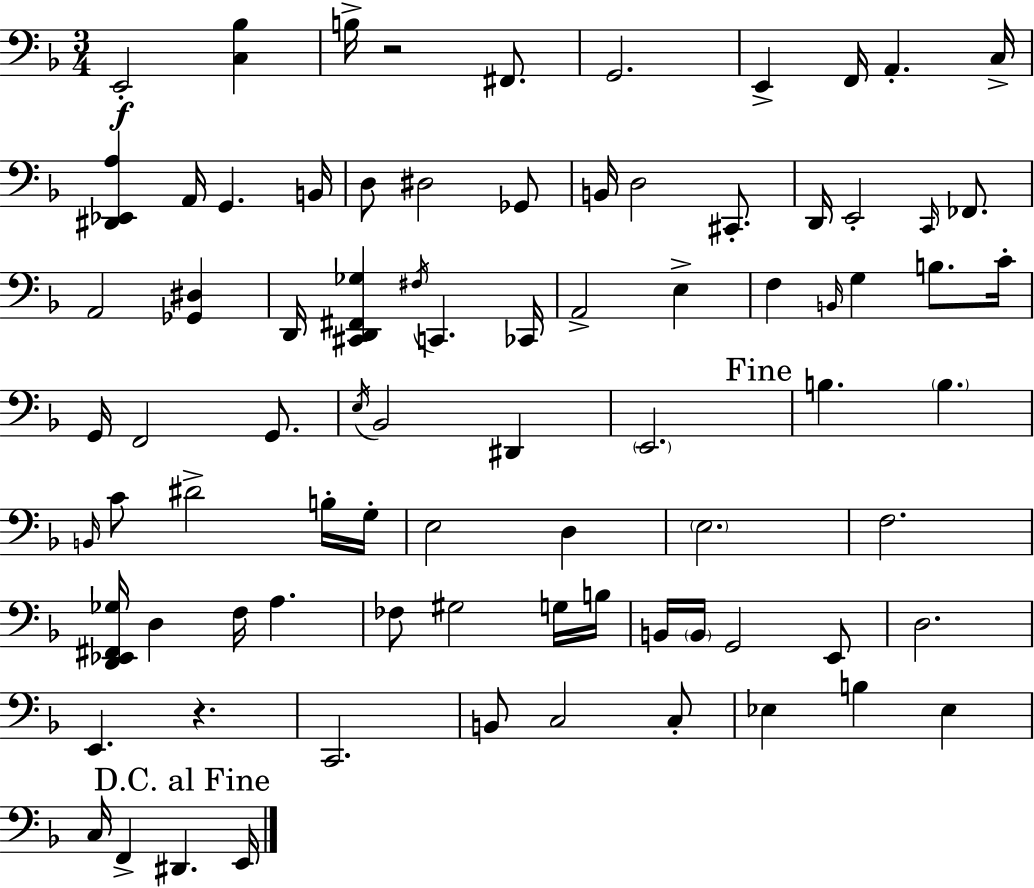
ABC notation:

X:1
T:
M:3/4
L:1/8
K:F clef=bass
!f!.E,,4 [C,B,]2 | !accent!=B,/2 z4 ^F,,3/2 | G,,6 | !accent!E,,2 F,,/2 .A,,3 !accent!C,/2 |
[^D,,_E,,A,]2 A,,/2 G,,3 =B,,/2 | D, ^D,4 _G,, | =B,,/2 D,4 .^C,,3/2 | D,,/2 .E,,4 {C,,/2} _F,,3/2 |
A,,4 [_G,,^D,]2 | D,,/2 [^C,,D,,^F,,_G,]2 {/^F,/2} =C,,3 _C,,/2 | !accent!A,,4 !accent!E,2 | F,2 {=B,,/2} G,2 =B,3/2 .C/2 |
G,,/2 F,,4 G,,3/2 | {/E,/2} B,,4 ^D,,2 | E,,6 "^Fine"| =B,3 =B,3 |
{=B,,/2} C !accent!^D4 .=B,/2 .G,/2 | E,4 D,2 | E,6 | F,6 |
[D,,_E,,^F,,_G,]/2 D,2 =F,/2 A,3 | _F, ^G,4 =G,/2 =B,/2 | =B,,/2 =B,,/2 G,,4 E,, | D,6 |
E,,3 z3 | C,,6 | =B,, C,4 .C, | _E,2 =B,2 _E,2 |
C,/2 !accent!F,,2 ^D,,3 E,,/2 "^D.C. al Fine"|]